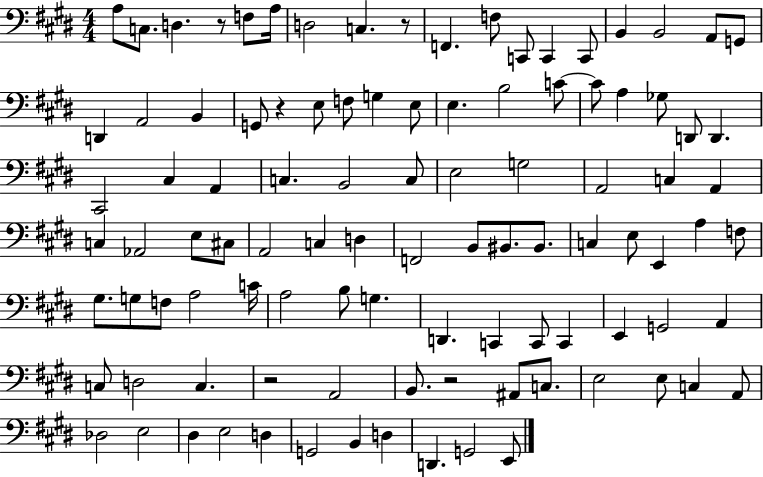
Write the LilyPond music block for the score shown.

{
  \clef bass
  \numericTimeSignature
  \time 4/4
  \key e \major
  a8 c8. d4. r8 f8 a16 | d2 c4. r8 | f,4. f8 c,8 c,4 c,8 | b,4 b,2 a,8 g,8 | \break d,4 a,2 b,4 | g,8 r4 e8 f8 g4 e8 | e4. b2 c'8~ | c'8 a4 ges8 d,8 d,4. | \break cis,2 cis4 a,4 | c4. b,2 c8 | e2 g2 | a,2 c4 a,4 | \break c4 aes,2 e8 cis8 | a,2 c4 d4 | f,2 b,8 bis,8. bis,8. | c4 e8 e,4 a4 f8 | \break gis8. g8 f8 a2 c'16 | a2 b8 g4. | d,4. c,4 c,8 c,4 | e,4 g,2 a,4 | \break c8 d2 c4. | r2 a,2 | b,8. r2 ais,8 c8. | e2 e8 c4 a,8 | \break des2 e2 | dis4 e2 d4 | g,2 b,4 d4 | d,4. g,2 e,8 | \break \bar "|."
}